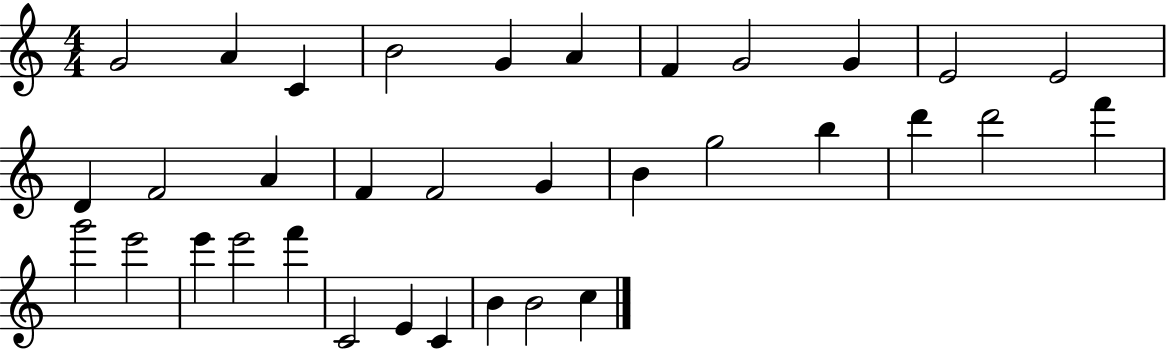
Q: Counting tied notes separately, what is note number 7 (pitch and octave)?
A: F4